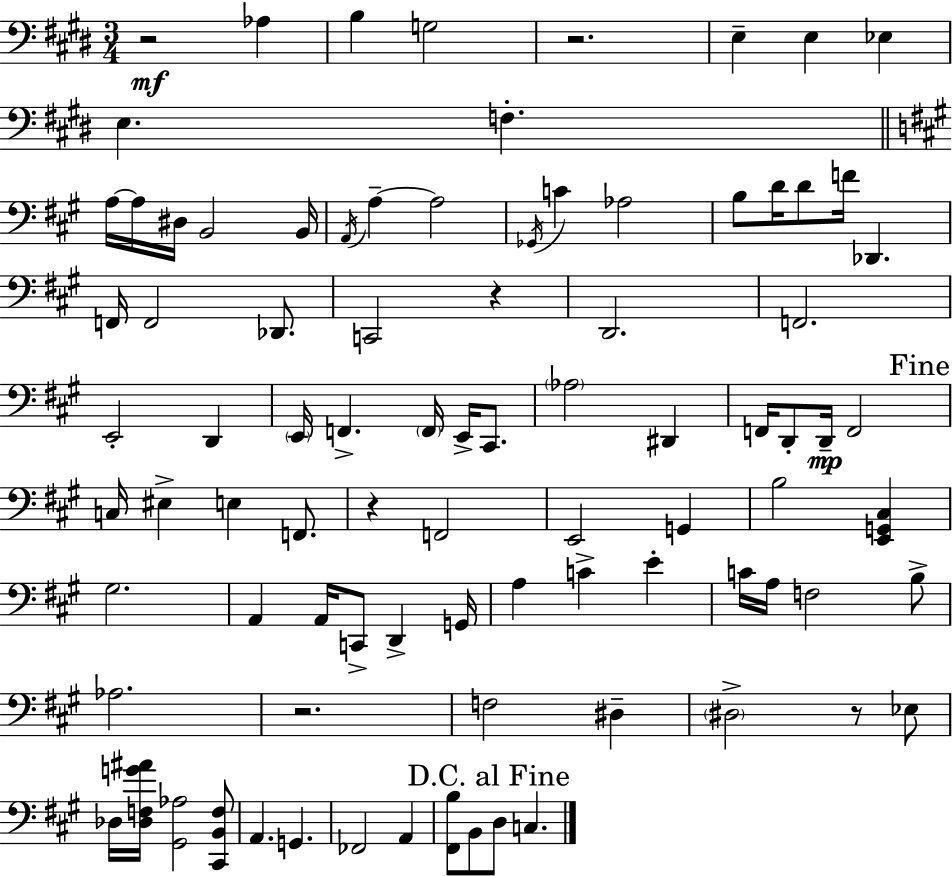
X:1
T:
M:3/4
L:1/8
K:E clef=bass
!mf!z4 _A,2 | B,2 =G,4 | z6 | !tenuto!E,2 E,2 _E,2 |
E,3 .=F,3 ||
K:A clef=bass
A,/2- A,/2 ^D,/2 B,,4 B,,/2 | {/A,,/2} !tenuto!A,2- A,4 | {/_G,,/2} =C2 _A,4 | B, D/2 D =F/2 _D,,3 |
=F,,/2 =F,,4 _D,,3/2 | =C,,4 z2 | D,,6 | =F,,6 |
.E,,4 D,,2 | E,,/2 !accent!=F,,3 =F,,/2 !accent!E,,/2 C,,3/2 | _A,4 ^D,,2 | =F,,/2 .D,, !mp!!tenuto!D,,/2 =F,,4 "^Fine"|
=C,/2 !accent!^E,2 =E,2 =F,,3/2 | z2 =F,,4 | E,,4 =G,,2 | B,4 [E,,=G,,C,]2 |
G,6 | A,,2 A,,/2 !accent!=C,, !accent!D,,2 =G,,/2 | A,2 !accent!=C2 .E2 | =C/2 A,/2 =F,4 !accent!B, |
_A,6 | z6 | =F,4 !tenuto!^D,2 | !accent!^D,4 z _E, |
_D,/2 [_D,=F,=G^A]/2 [^G,,_A,]4 [C,,B,,=F,] | A,,3 =G,,3 | _F,,4 A,,2 | [F,,B,] B,, D, =C,3 "^D.C. al Fine"|]